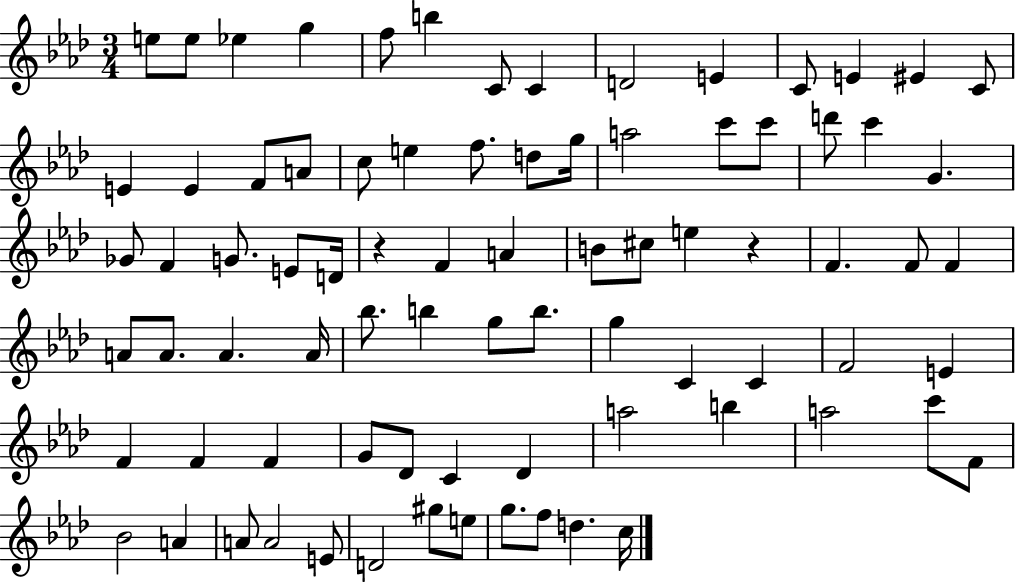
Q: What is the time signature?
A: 3/4